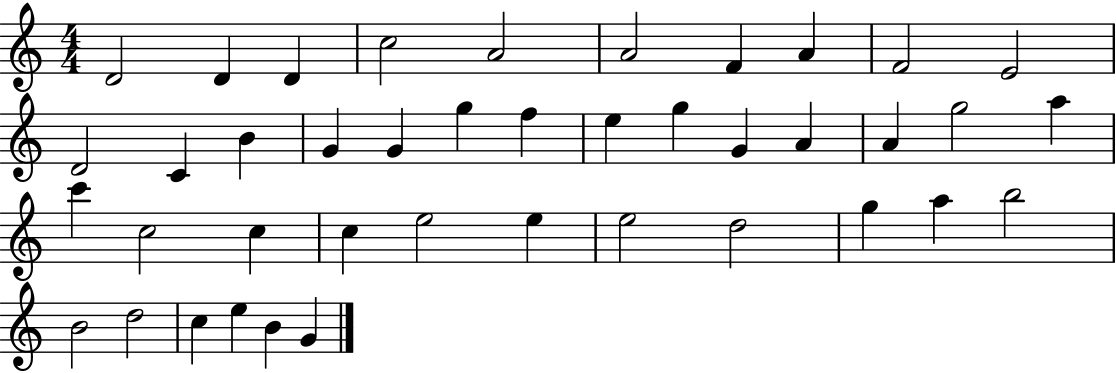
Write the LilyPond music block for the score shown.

{
  \clef treble
  \numericTimeSignature
  \time 4/4
  \key c \major
  d'2 d'4 d'4 | c''2 a'2 | a'2 f'4 a'4 | f'2 e'2 | \break d'2 c'4 b'4 | g'4 g'4 g''4 f''4 | e''4 g''4 g'4 a'4 | a'4 g''2 a''4 | \break c'''4 c''2 c''4 | c''4 e''2 e''4 | e''2 d''2 | g''4 a''4 b''2 | \break b'2 d''2 | c''4 e''4 b'4 g'4 | \bar "|."
}